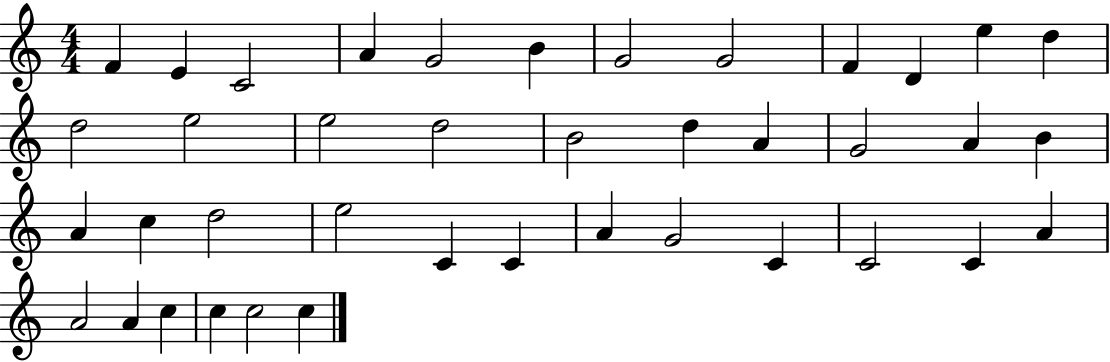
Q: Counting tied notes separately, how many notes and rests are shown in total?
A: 40